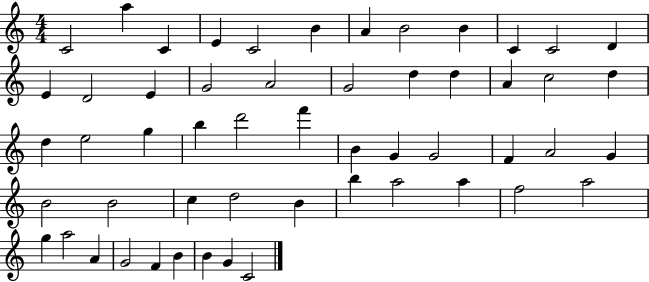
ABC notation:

X:1
T:
M:4/4
L:1/8
K:C
C4 a2 C2 | E2 C4 B2 | A2 B4 B2 | C2 C4 D2 |
E2 D4 E2 | G4 A4 | G4 d2 d2 | A2 c4 d2 |
d2 e4 g2 | b2 d'4 f'2 | B2 G2 G4 | F2 A4 G2 |
B4 B4 | c2 d4 B2 | b2 a4 a2 | f4 a4 |
g2 a4 A2 | G4 F2 B2 | B2 G2 C4 |]